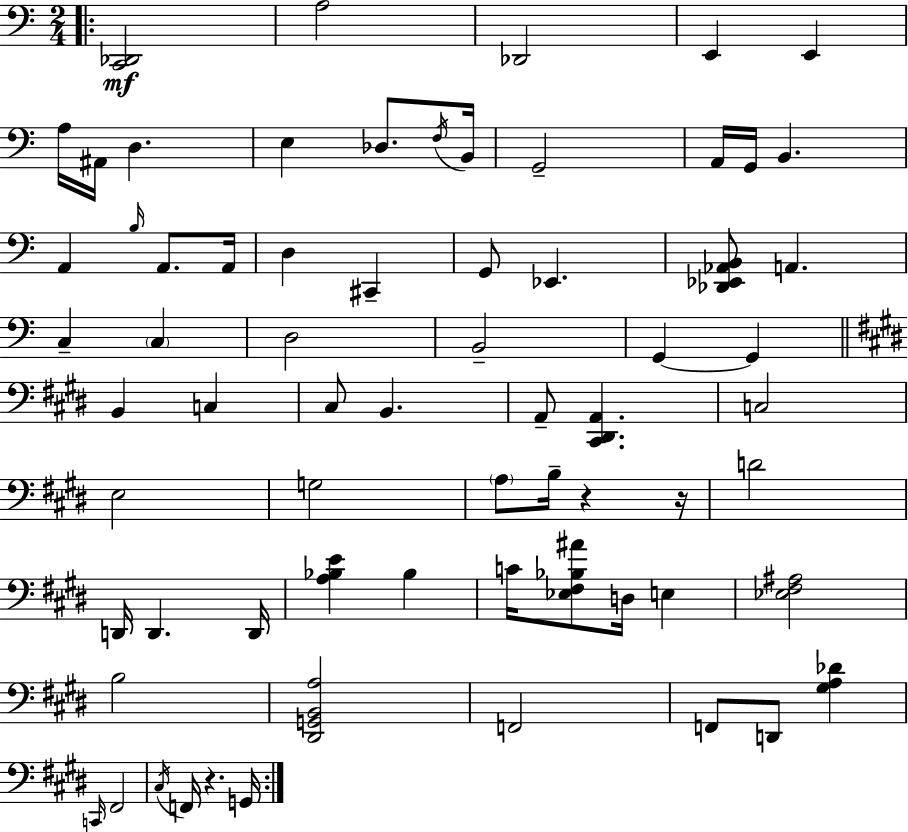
{
  \clef bass
  \numericTimeSignature
  \time 2/4
  \key c \major
  \repeat volta 2 { \bar ".|:" <c, des,>2\mf | a2 | des,2 | e,4 e,4 | \break a16 ais,16 d4. | e4 des8. \acciaccatura { f16 } b,16 | g,2-- | a,16 g,16 b,4. | \break a,4 \grace { b16 } a,8. a,16 | d4 cis,4-- | g,8 ees,4. | <des, ees, aes, b,>8 a,4. | \break c4-- \parenthesize c4 | d2 | b,2-- | g,4~ g,4 | \break \bar "||" \break \key e \major b,4 c4 | cis8 b,4. | a,8-- <cis, dis, a,>4. | c2 | \break e2 | g2 | \parenthesize a8 b16-- r4 r16 | d'2 | \break d,16 d,4. d,16 | <a bes e'>4 bes4 | c'16 <ees fis bes ais'>8 d16 e4 | <ees fis ais>2 | \break b2 | <dis, g, b, a>2 | f,2 | f,8 d,8 <gis a des'>4 | \break \grace { c,16 } fis,2 | \acciaccatura { cis16 } f,16 r4. g,16 | }
}